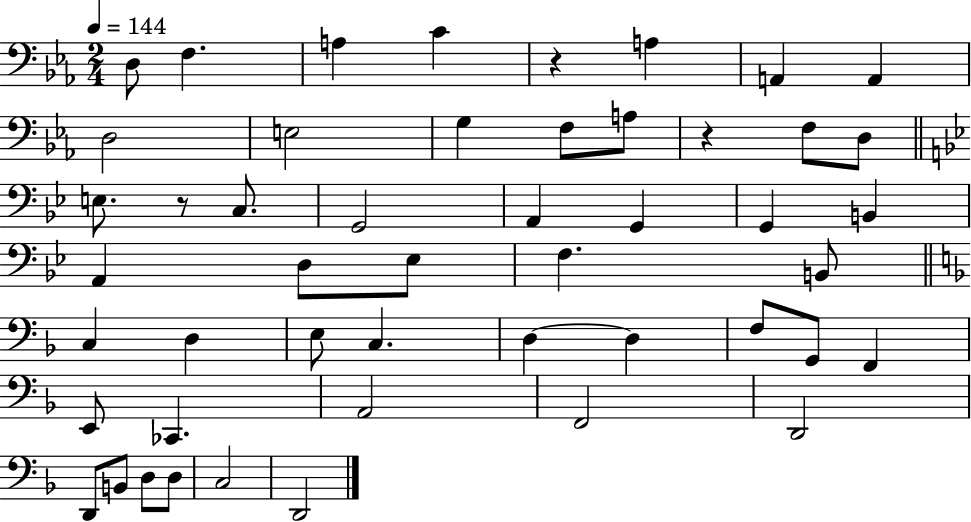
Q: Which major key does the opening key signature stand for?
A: Eb major